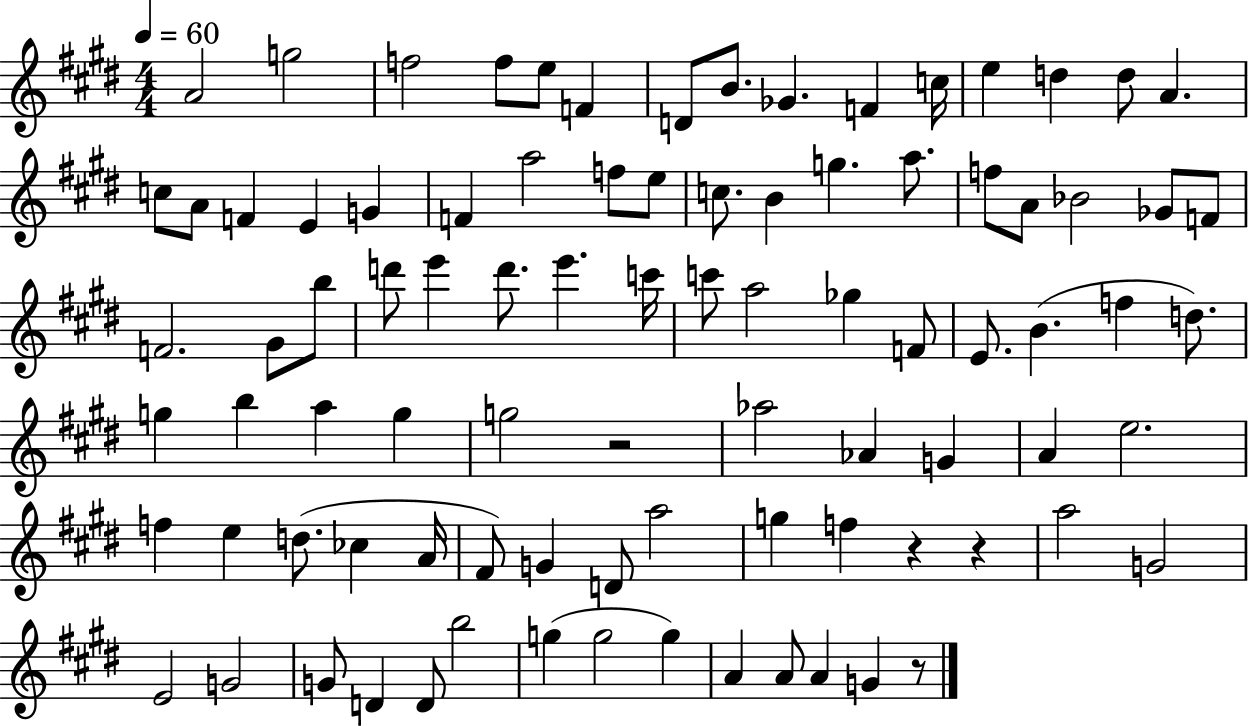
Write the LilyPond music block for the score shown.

{
  \clef treble
  \numericTimeSignature
  \time 4/4
  \key e \major
  \tempo 4 = 60
  a'2 g''2 | f''2 f''8 e''8 f'4 | d'8 b'8. ges'4. f'4 c''16 | e''4 d''4 d''8 a'4. | \break c''8 a'8 f'4 e'4 g'4 | f'4 a''2 f''8 e''8 | c''8. b'4 g''4. a''8. | f''8 a'8 bes'2 ges'8 f'8 | \break f'2. gis'8 b''8 | d'''8 e'''4 d'''8. e'''4. c'''16 | c'''8 a''2 ges''4 f'8 | e'8. b'4.( f''4 d''8.) | \break g''4 b''4 a''4 g''4 | g''2 r2 | aes''2 aes'4 g'4 | a'4 e''2. | \break f''4 e''4 d''8.( ces''4 a'16 | fis'8) g'4 d'8 a''2 | g''4 f''4 r4 r4 | a''2 g'2 | \break e'2 g'2 | g'8 d'4 d'8 b''2 | g''4( g''2 g''4) | a'4 a'8 a'4 g'4 r8 | \break \bar "|."
}